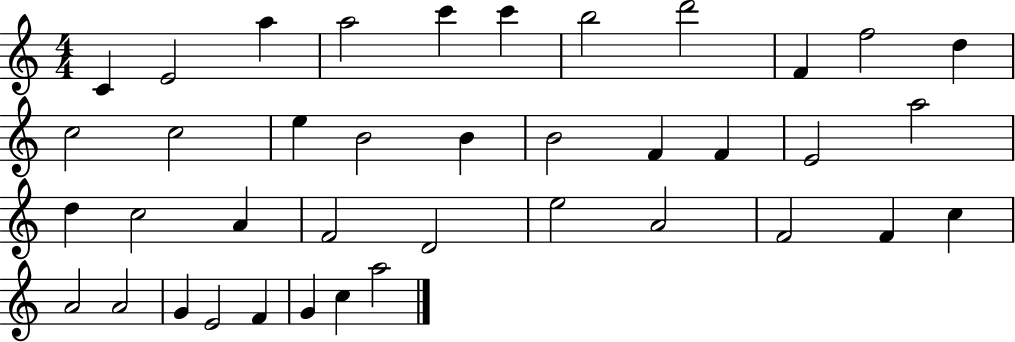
C4/q E4/h A5/q A5/h C6/q C6/q B5/h D6/h F4/q F5/h D5/q C5/h C5/h E5/q B4/h B4/q B4/h F4/q F4/q E4/h A5/h D5/q C5/h A4/q F4/h D4/h E5/h A4/h F4/h F4/q C5/q A4/h A4/h G4/q E4/h F4/q G4/q C5/q A5/h